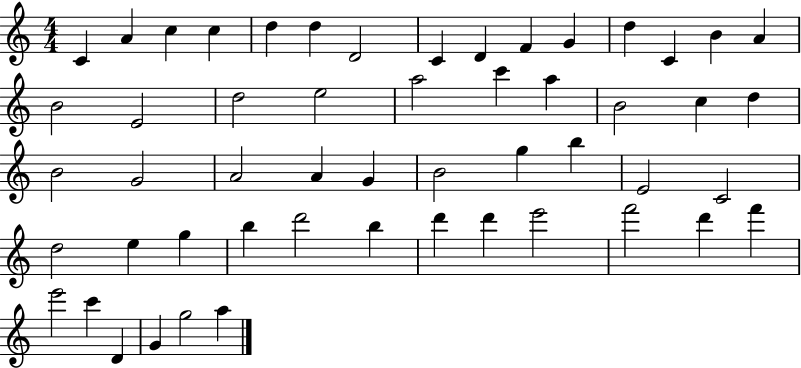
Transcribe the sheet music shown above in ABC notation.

X:1
T:
M:4/4
L:1/8
K:C
C2 A2 c2 c2 | d2 d2 D4 | C2 D2 F2 G2 | d2 C2 B2 A2 |
B4 E4 | d4 e4 | a4 c'2 a2 | B4 c2 d2 |
B4 G4 | A4 A2 G2 | B4 g2 b2 | E4 C4 |
d4 e2 g2 | b2 d'4 b2 | d'2 d'2 e'4 | f'4 d'2 f'2 |
e'4 c'2 D2 | G2 g4 a2 |]